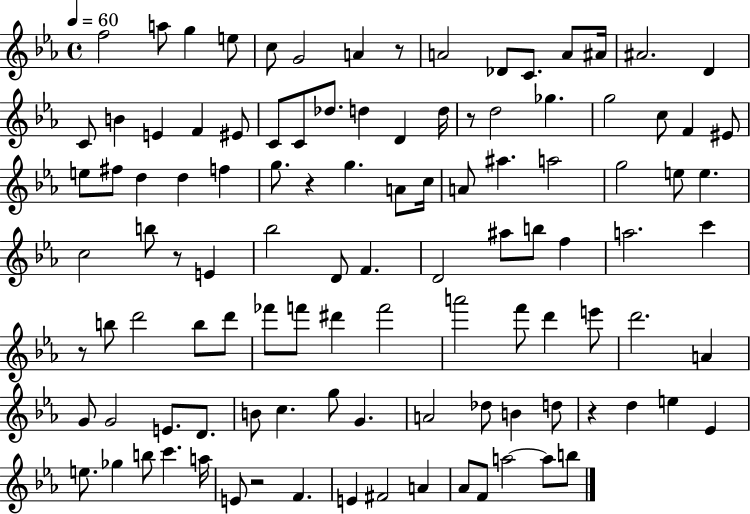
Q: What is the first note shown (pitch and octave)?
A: F5